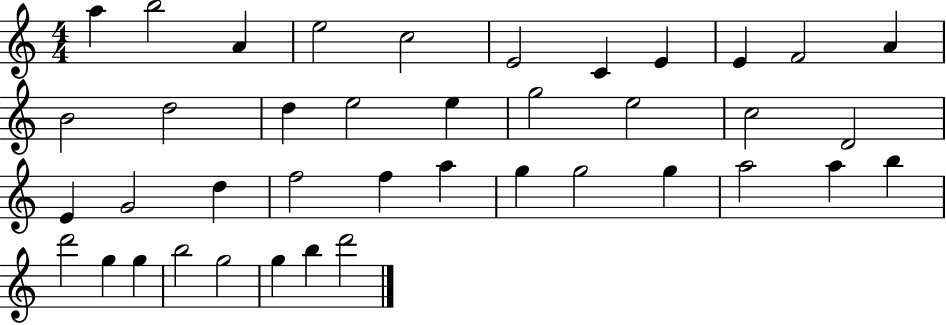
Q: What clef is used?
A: treble